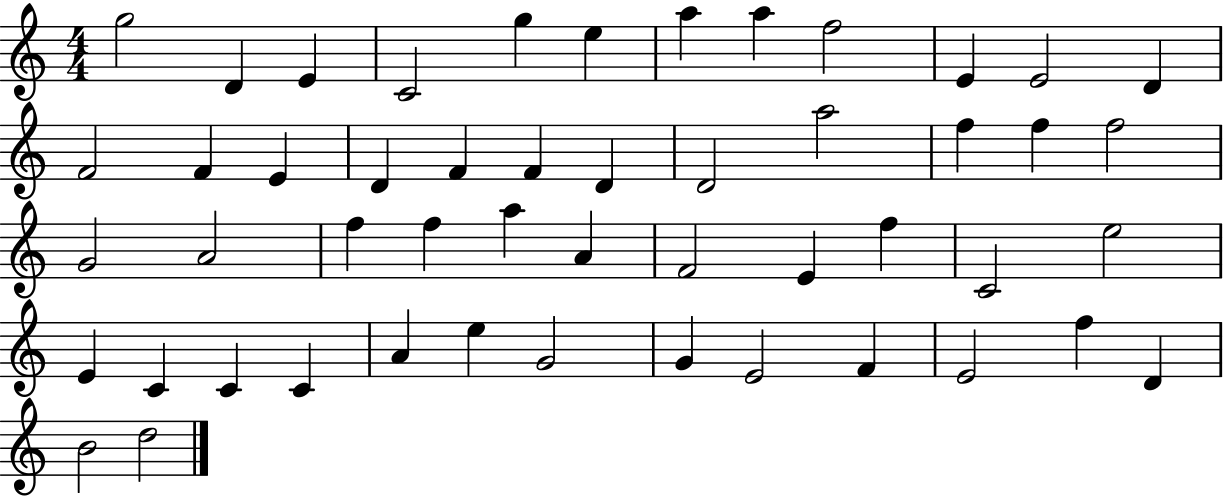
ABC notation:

X:1
T:
M:4/4
L:1/8
K:C
g4 D2 E2 | C4 g2 e2 | a2 a2 f4 | E2 E4 D2 |
F4 F2 E2 | D2 F2 F2 D2 | D4 a4 | f2 f2 f4 |
G4 A4 | f2 f2 a2 A2 | F4 E2 f2 | C4 e4 |
E2 C2 C2 C2 | A2 e2 G4 | G2 E4 F2 | E4 f2 D2 |
B4 d4 |]